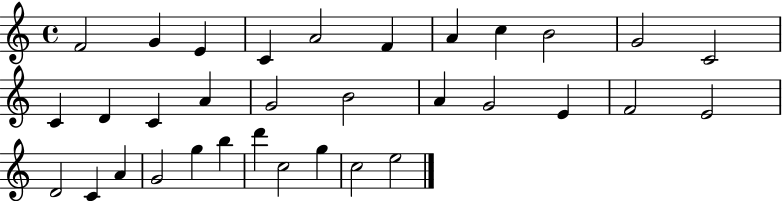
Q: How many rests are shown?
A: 0